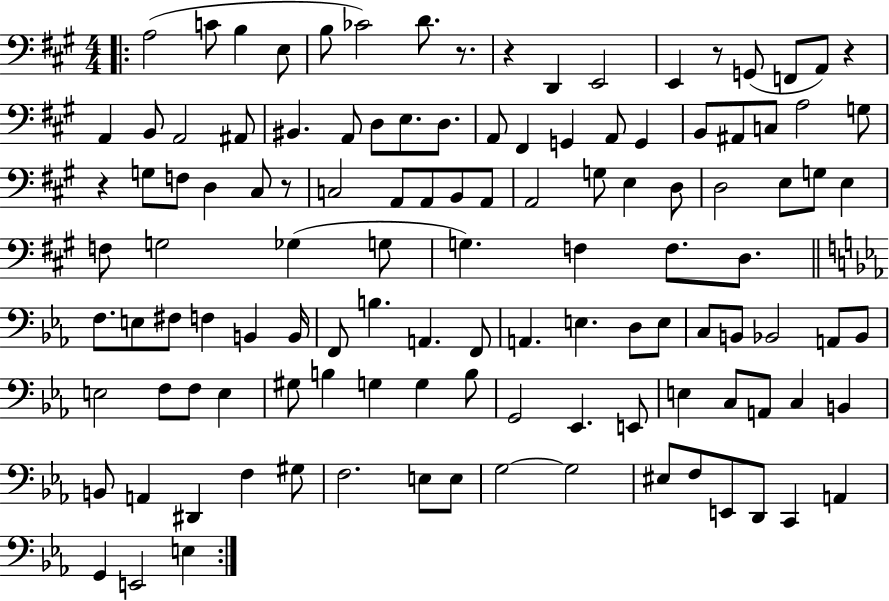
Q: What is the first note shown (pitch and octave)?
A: A3